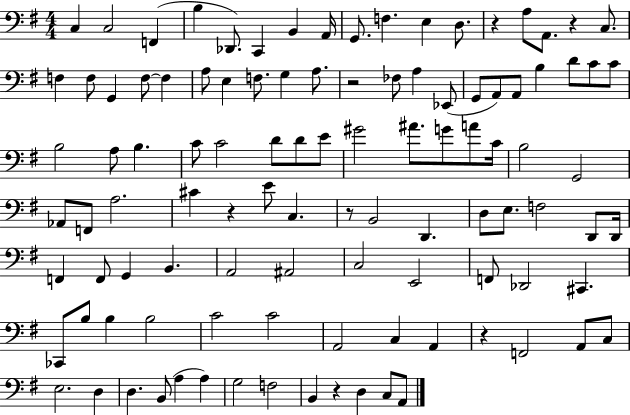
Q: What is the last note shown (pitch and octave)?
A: A2